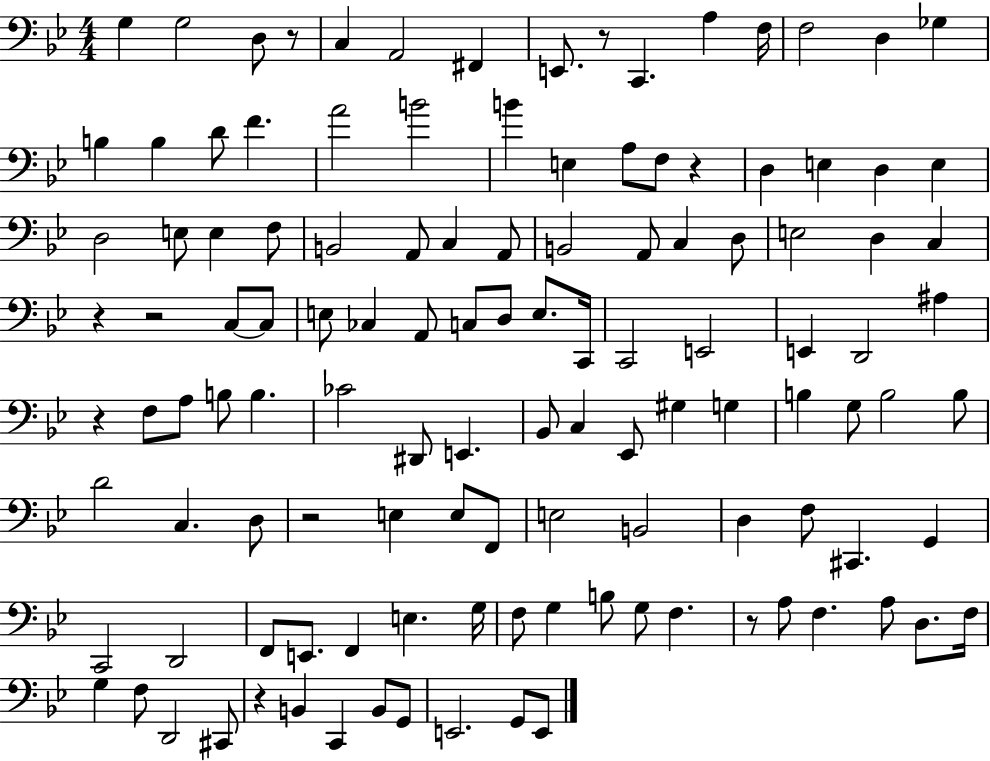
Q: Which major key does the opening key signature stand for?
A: Bb major